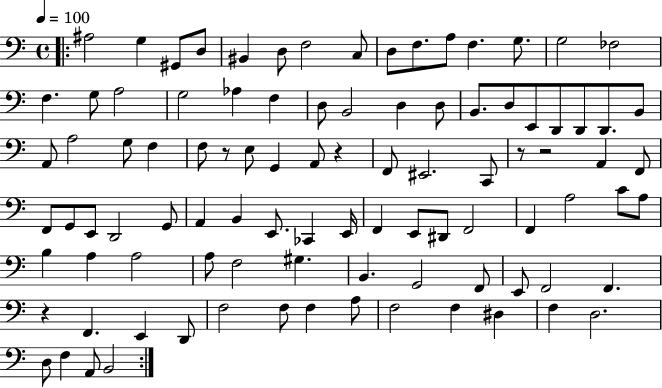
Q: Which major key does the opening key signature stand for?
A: C major